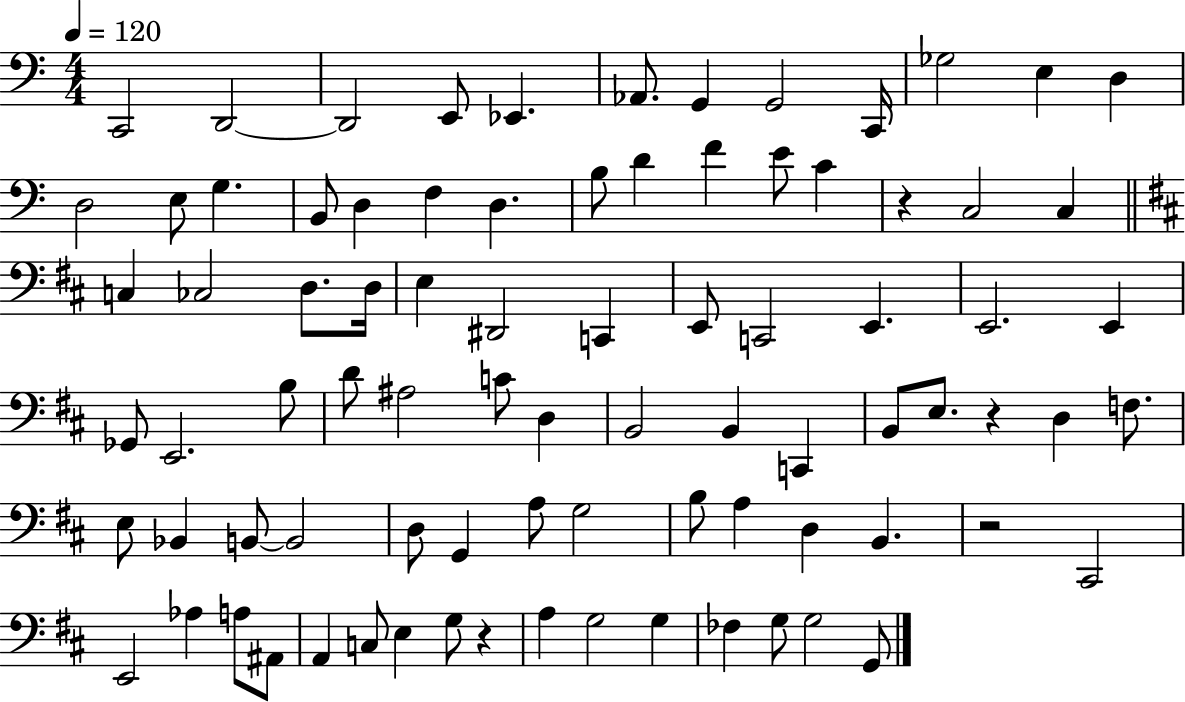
C2/h D2/h D2/h E2/e Eb2/q. Ab2/e. G2/q G2/h C2/s Gb3/h E3/q D3/q D3/h E3/e G3/q. B2/e D3/q F3/q D3/q. B3/e D4/q F4/q E4/e C4/q R/q C3/h C3/q C3/q Cb3/h D3/e. D3/s E3/q D#2/h C2/q E2/e C2/h E2/q. E2/h. E2/q Gb2/e E2/h. B3/e D4/e A#3/h C4/e D3/q B2/h B2/q C2/q B2/e E3/e. R/q D3/q F3/e. E3/e Bb2/q B2/e B2/h D3/e G2/q A3/e G3/h B3/e A3/q D3/q B2/q. R/h C#2/h E2/h Ab3/q A3/e A#2/e A2/q C3/e E3/q G3/e R/q A3/q G3/h G3/q Fb3/q G3/e G3/h G2/e